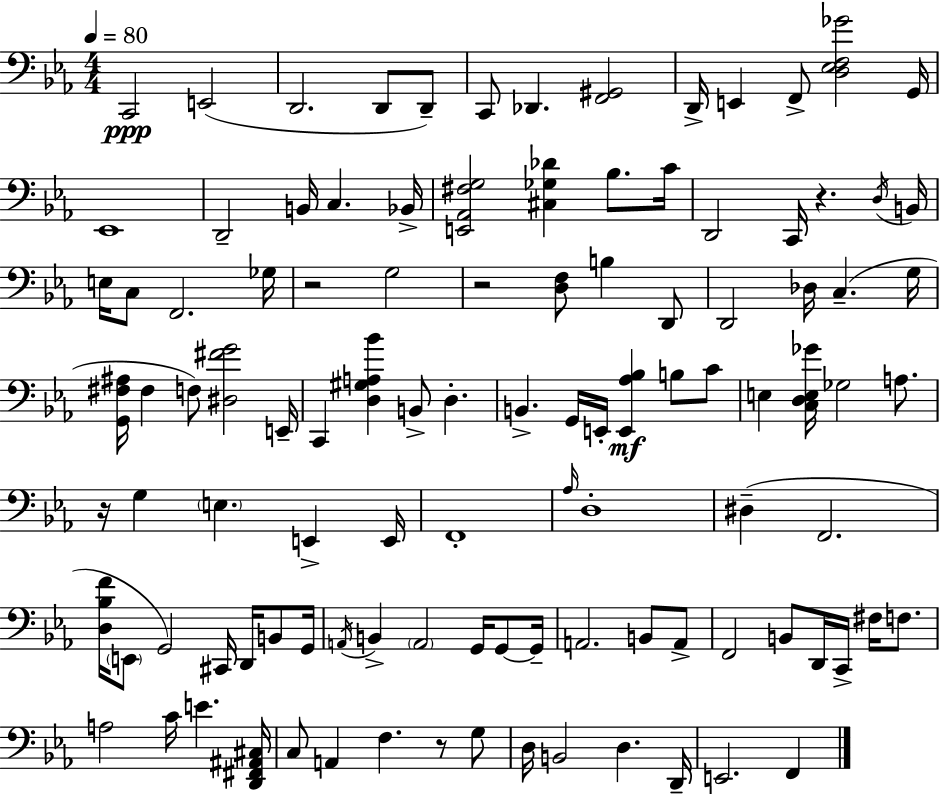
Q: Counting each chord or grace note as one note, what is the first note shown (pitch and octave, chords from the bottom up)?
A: C2